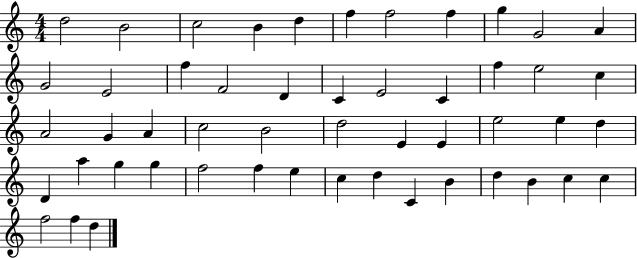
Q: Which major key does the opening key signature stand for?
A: C major